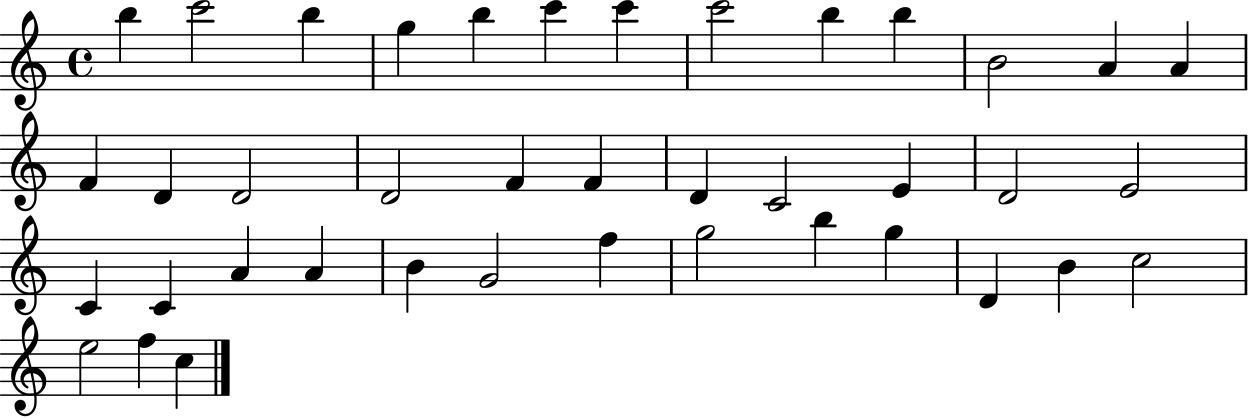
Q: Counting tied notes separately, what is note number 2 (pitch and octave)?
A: C6